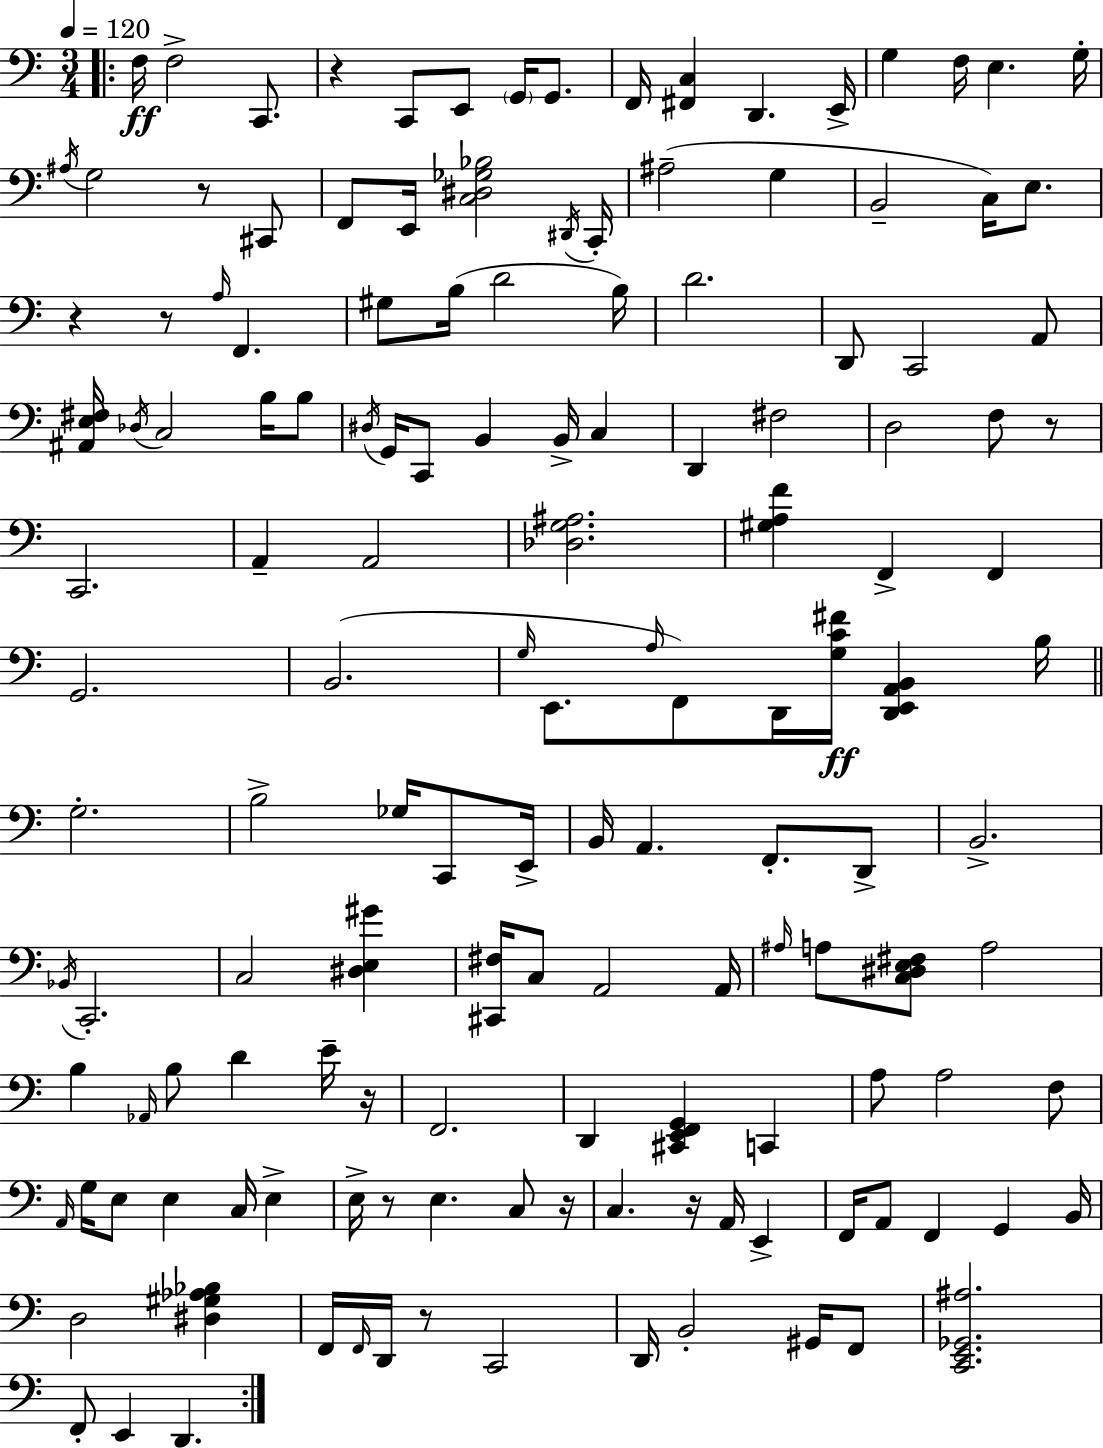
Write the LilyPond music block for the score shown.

{
  \clef bass
  \numericTimeSignature
  \time 3/4
  \key c \major
  \tempo 4 = 120
  \repeat volta 2 { \bar ".|:" f16\ff f2-> c,8. | r4 c,8 e,8 \parenthesize g,16 g,8. | f,16 <fis, c>4 d,4. e,16-> | g4 f16 e4. g16-. | \break \acciaccatura { ais16 } g2 r8 cis,8 | f,8 e,16 <c dis ges bes>2 \acciaccatura { dis,16 } c,16-. | ais2--( g4 | b,2-- c16) e8. | \break r4 r8 \grace { a16 } f,4. | gis8 b16( d'2 b16) | d'2. | d,8 c,2 a,8 | \break <ais, e fis>16 \acciaccatura { des16 } c2 b16 b8 | \acciaccatura { dis16 } g,16 c,8 b,4 b,16-> c4 | d,4 fis2 | d2 f8 r8 | \break c,2. | a,4-- a,2 | <des g ais>2. | <gis a f'>4 f,4-> f,4 | \break g,2. | b,2.( | \grace { g16 } e,8. \grace { a16 }) f,8 d,16 <g c' fis'>16\ff <d, e, a, b,>4 b16 | \bar "||" \break \key c \major g2.-. | b2-> ges16 c,8 e,16-> | b,16 a,4. f,8.-. d,8-> | b,2.-> | \break \acciaccatura { bes,16 } c,2.-. | c2 <dis e gis'>4 | <cis, fis>16 c8 a,2 a,16 | \grace { ais16 } a8 <c dis e fis>8 a2 | \break b4 \grace { aes,16 } b8 d'4 e'16-- r16 | f,2. | d,4 <cis, e, f, g,>4 c,4 | a8 a2 f8 | \break \grace { a,16 } g16 e8 e4 c16 e4-> | e16-> r8 e4. c8 r16 | c4. r16 a,16 e,4-> | f,16 a,8 f,4 g,4 b,16 | \break d2 <dis gis aes bes>4 | f,16 \grace { f,16 } d,16 r8 c,2 | d,16 b,2-. gis,16 f,8 | <c, e, ges, ais>2. | \break f,8-. e,4 d,4. | }
}